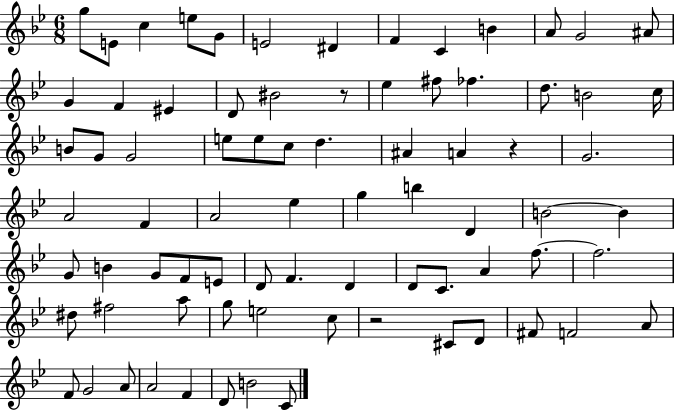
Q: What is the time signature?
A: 6/8